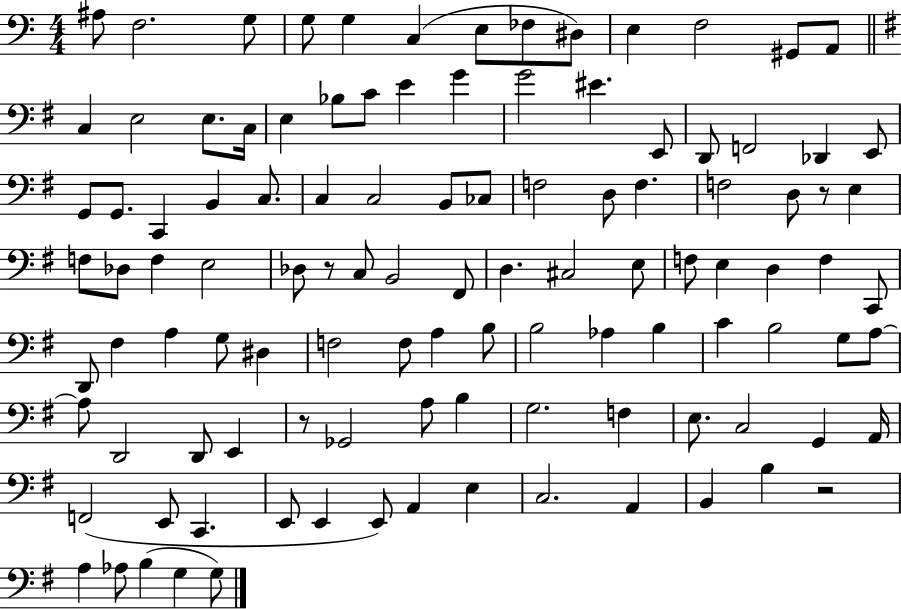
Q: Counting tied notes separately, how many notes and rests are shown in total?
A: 110